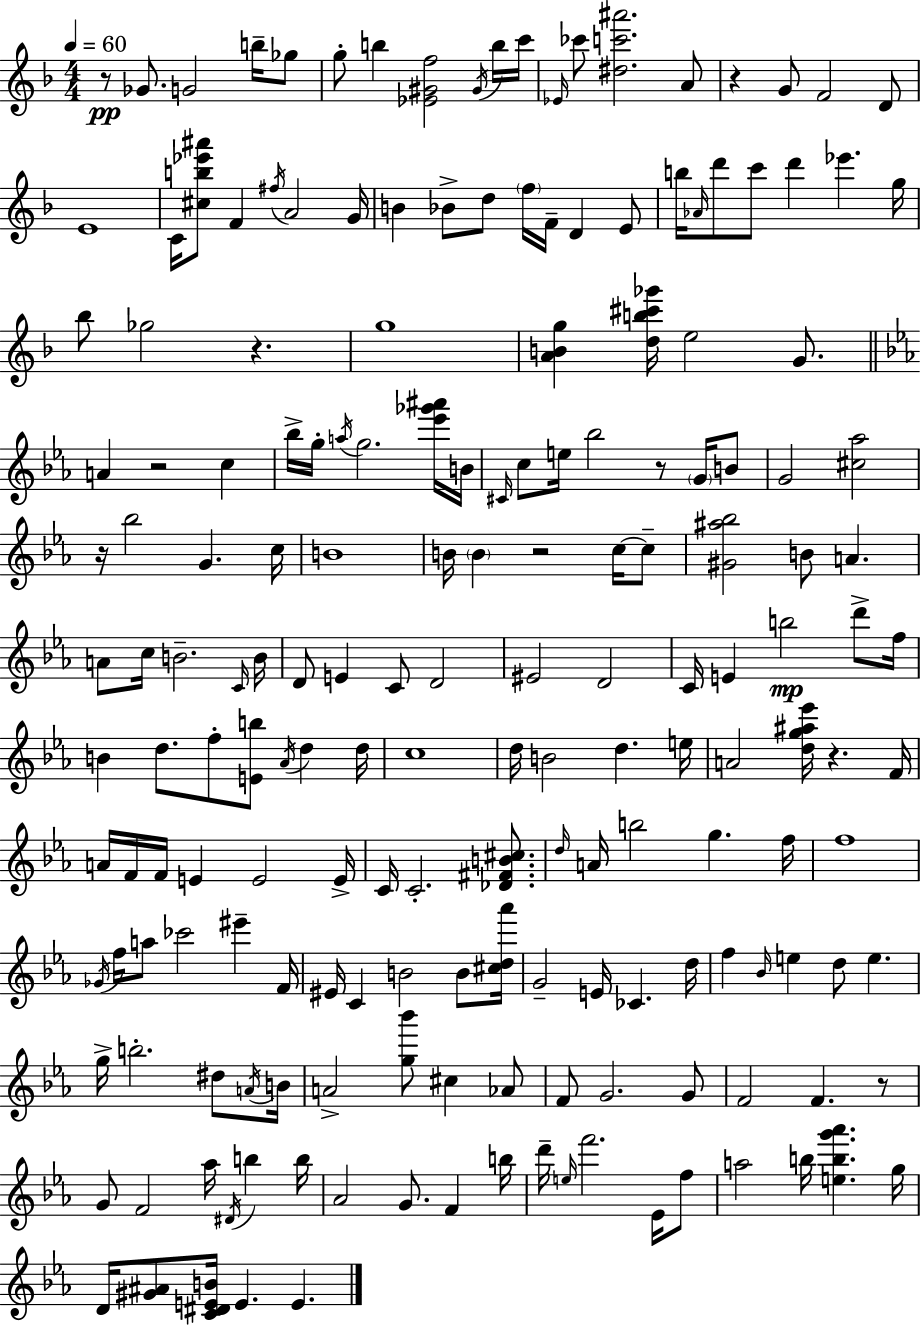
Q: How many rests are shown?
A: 9